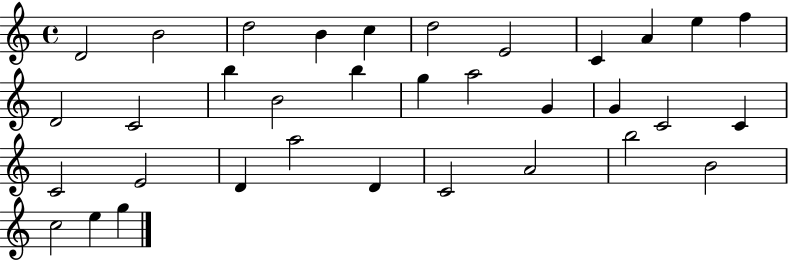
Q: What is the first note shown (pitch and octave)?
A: D4